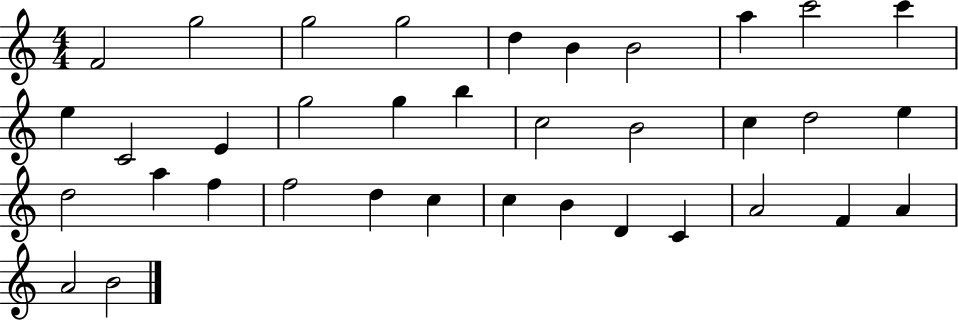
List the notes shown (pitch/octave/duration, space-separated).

F4/h G5/h G5/h G5/h D5/q B4/q B4/h A5/q C6/h C6/q E5/q C4/h E4/q G5/h G5/q B5/q C5/h B4/h C5/q D5/h E5/q D5/h A5/q F5/q F5/h D5/q C5/q C5/q B4/q D4/q C4/q A4/h F4/q A4/q A4/h B4/h